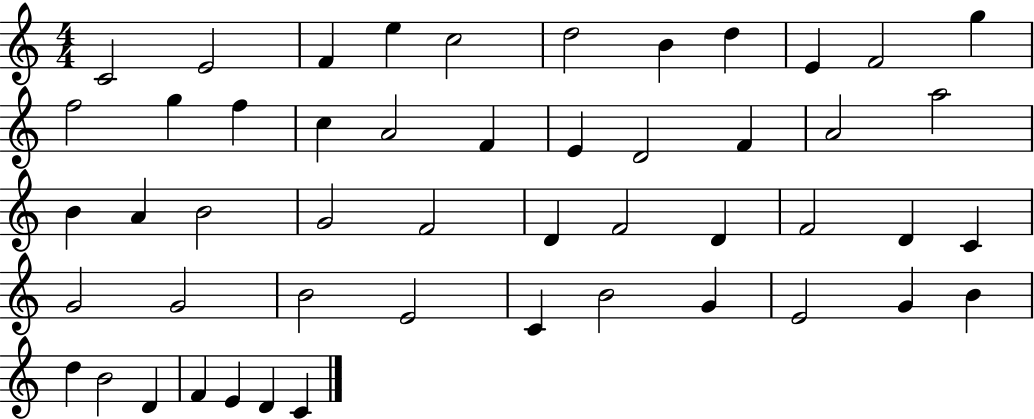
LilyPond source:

{
  \clef treble
  \numericTimeSignature
  \time 4/4
  \key c \major
  c'2 e'2 | f'4 e''4 c''2 | d''2 b'4 d''4 | e'4 f'2 g''4 | \break f''2 g''4 f''4 | c''4 a'2 f'4 | e'4 d'2 f'4 | a'2 a''2 | \break b'4 a'4 b'2 | g'2 f'2 | d'4 f'2 d'4 | f'2 d'4 c'4 | \break g'2 g'2 | b'2 e'2 | c'4 b'2 g'4 | e'2 g'4 b'4 | \break d''4 b'2 d'4 | f'4 e'4 d'4 c'4 | \bar "|."
}